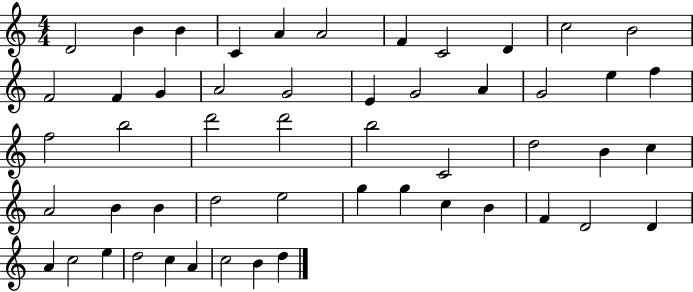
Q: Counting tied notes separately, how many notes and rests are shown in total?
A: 52